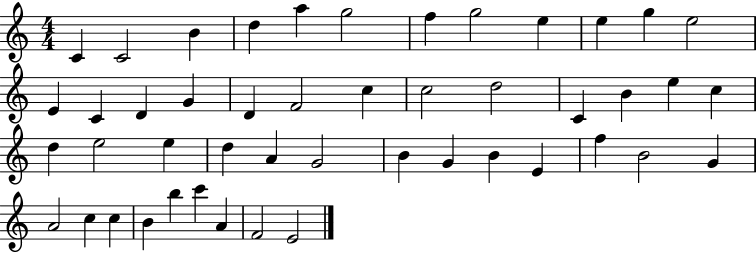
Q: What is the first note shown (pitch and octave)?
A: C4